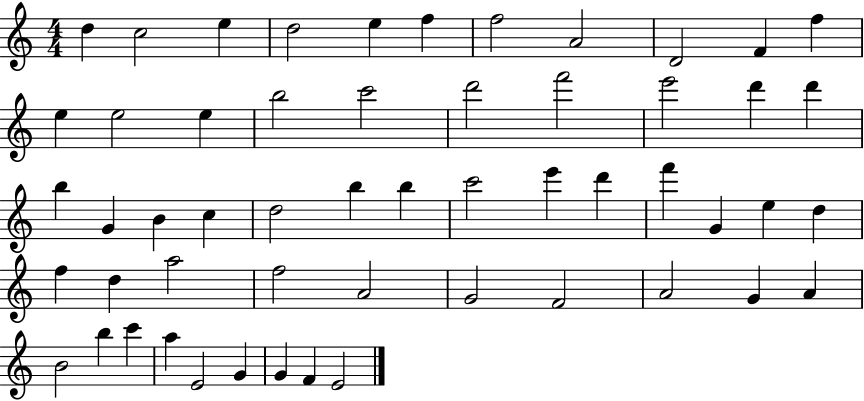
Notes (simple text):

D5/q C5/h E5/q D5/h E5/q F5/q F5/h A4/h D4/h F4/q F5/q E5/q E5/h E5/q B5/h C6/h D6/h F6/h E6/h D6/q D6/q B5/q G4/q B4/q C5/q D5/h B5/q B5/q C6/h E6/q D6/q F6/q G4/q E5/q D5/q F5/q D5/q A5/h F5/h A4/h G4/h F4/h A4/h G4/q A4/q B4/h B5/q C6/q A5/q E4/h G4/q G4/q F4/q E4/h